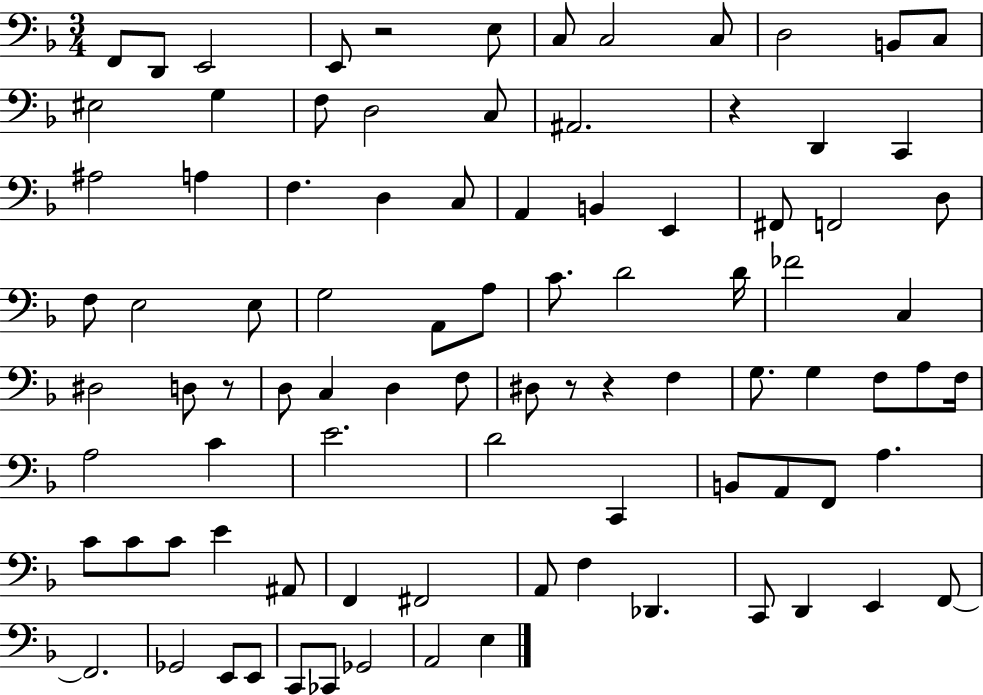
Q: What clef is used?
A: bass